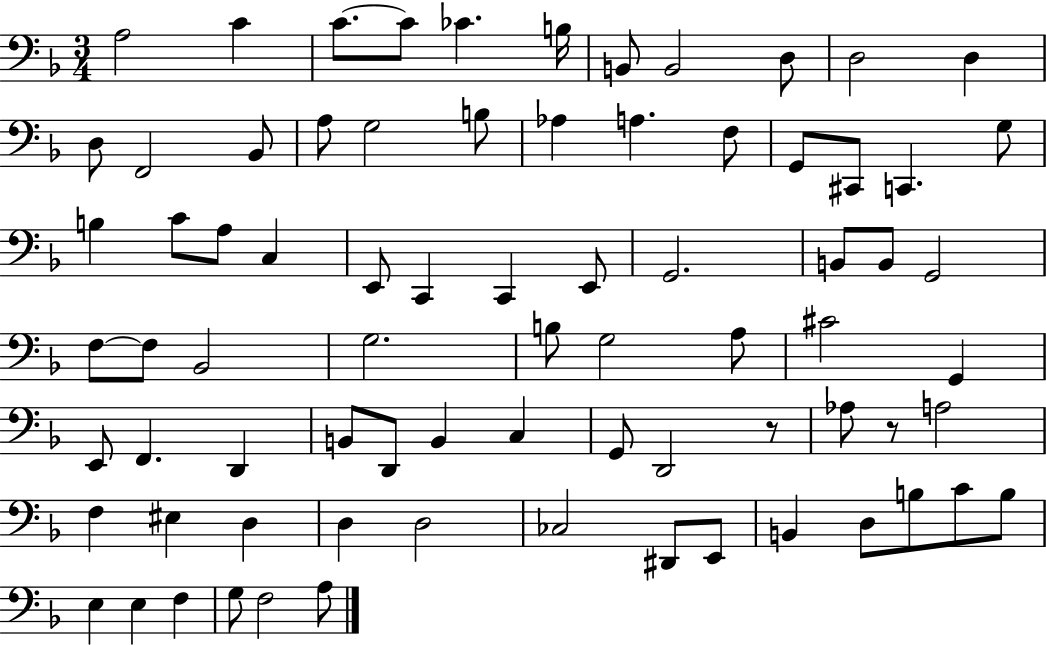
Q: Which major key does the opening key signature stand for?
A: F major